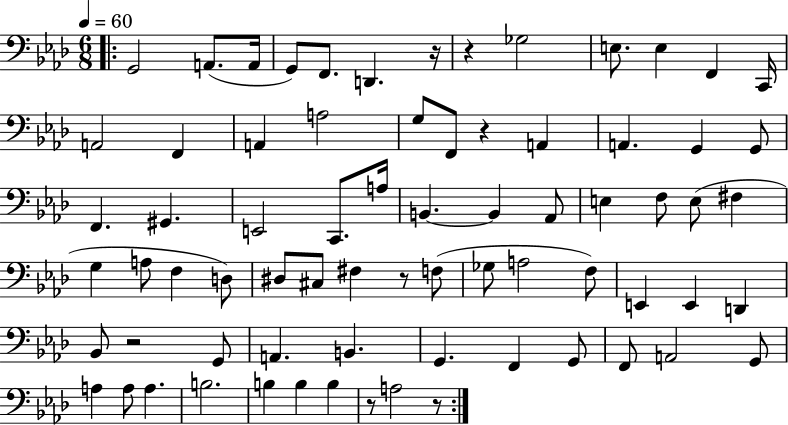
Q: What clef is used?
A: bass